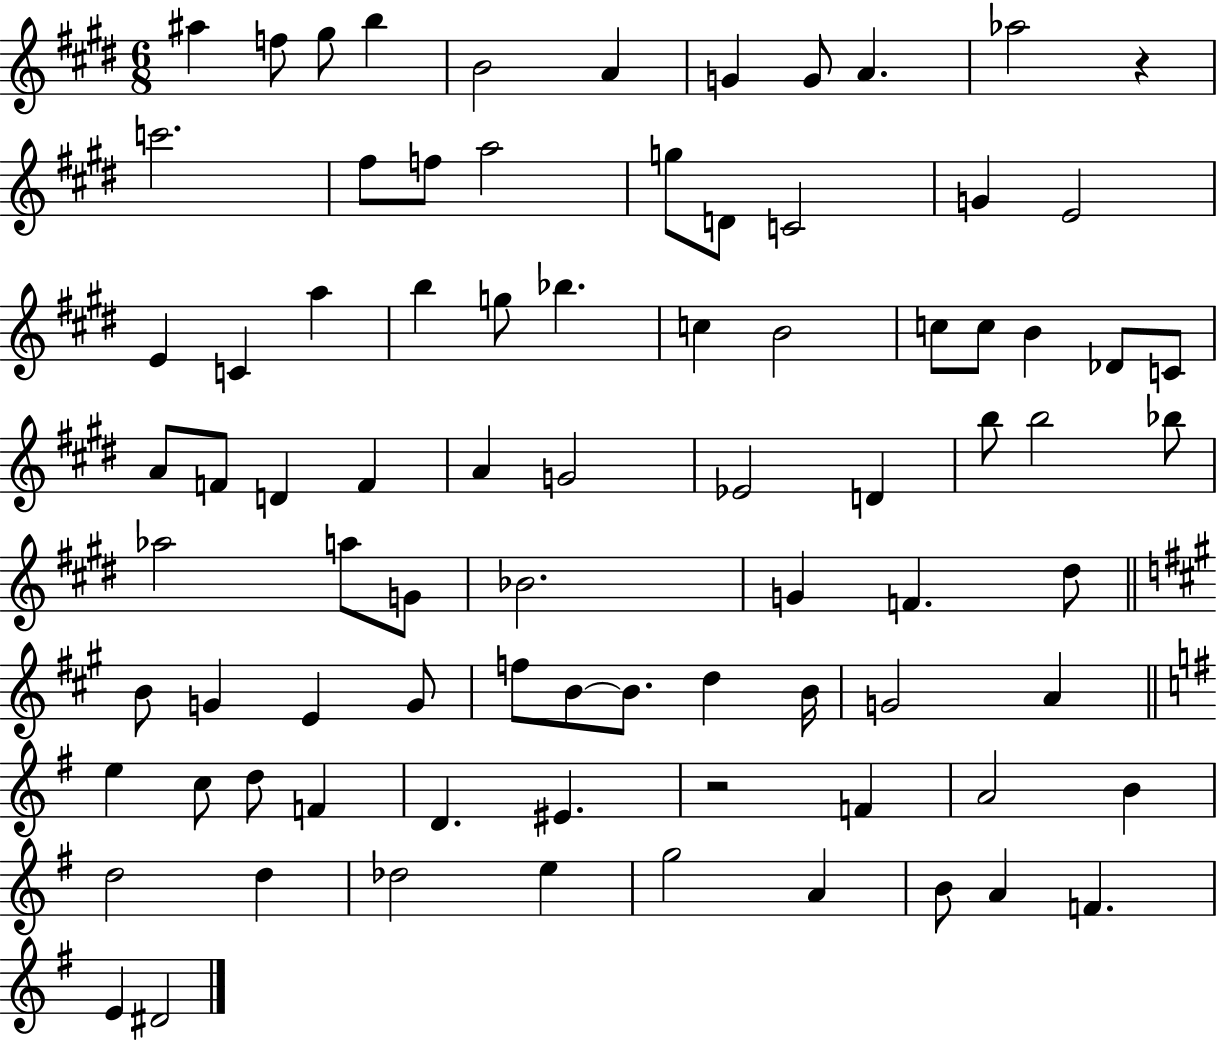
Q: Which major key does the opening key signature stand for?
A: E major